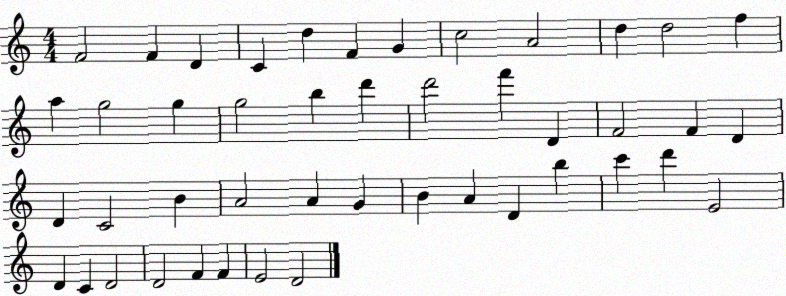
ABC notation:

X:1
T:
M:4/4
L:1/8
K:C
F4 F2 D2 | C2 d2 F2 G2 | c4 A4 | d2 d4 f2 |
a2 g4 g2 | g4 b2 d'2 | d'4 f'2 D2 | F4 F2 D2 |
D2 C4 B2 | A4 A2 G2 | B2 A2 D2 b2 | c'2 d'2 E4 |
D2 C2 D4 | D4 F2 F2 | E4 D4 |]